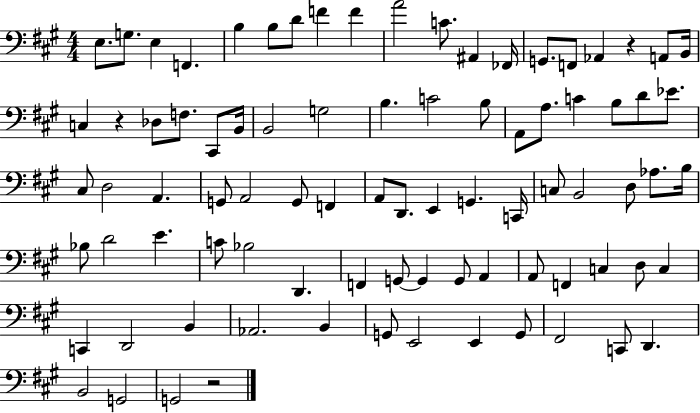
{
  \clef bass
  \numericTimeSignature
  \time 4/4
  \key a \major
  e8. g8. e4 f,4. | b4 b8 d'8 f'4 f'4 | a'2 c'8. ais,4 fes,16 | g,8. f,8 aes,4 r4 a,8 b,16 | \break c4 r4 des8 f8. cis,8 b,16 | b,2 g2 | b4. c'2 b8 | a,8 a8. c'4 b8 d'8 ees'8. | \break cis8 d2 a,4. | g,8 a,2 g,8 f,4 | a,8 d,8. e,4 g,4. c,16 | c8 b,2 d8 aes8. b16 | \break bes8 d'2 e'4. | c'8 bes2 d,4. | f,4 g,8~ g,4 g,8 a,4 | a,8 f,4 c4 d8 c4 | \break c,4 d,2 b,4 | aes,2. b,4 | g,8 e,2 e,4 g,8 | fis,2 c,8 d,4. | \break b,2 g,2 | g,2 r2 | \bar "|."
}